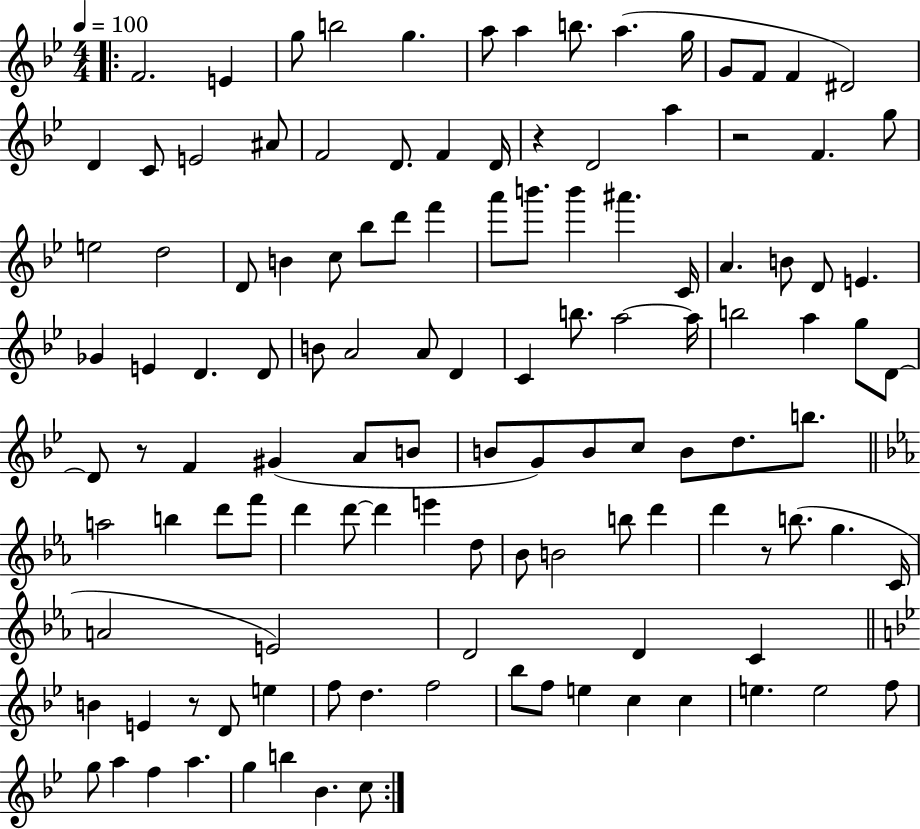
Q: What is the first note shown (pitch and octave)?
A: F4